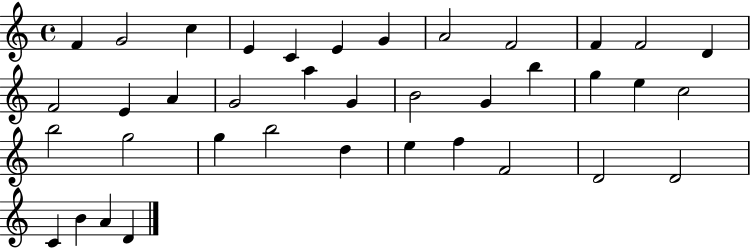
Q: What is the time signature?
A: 4/4